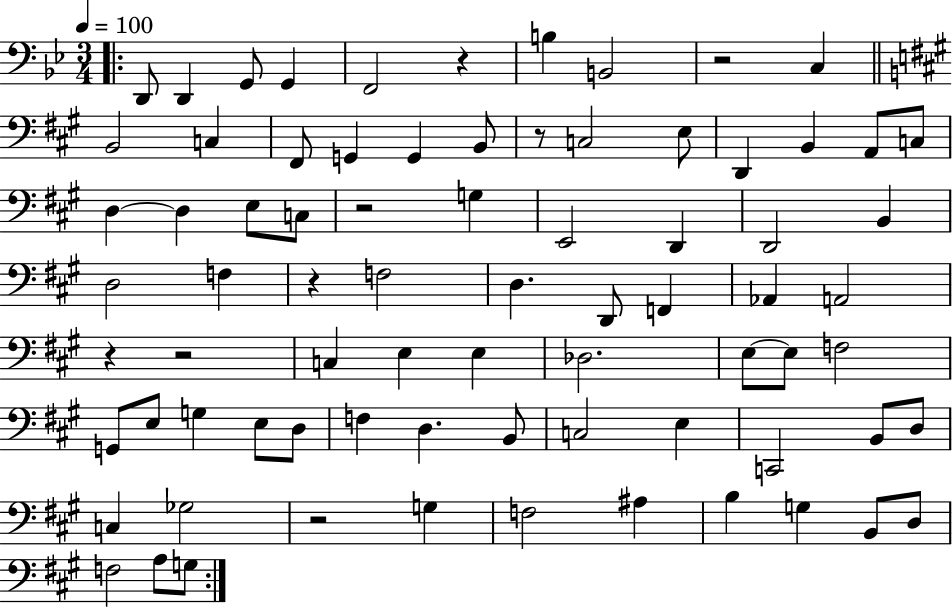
{
  \clef bass
  \numericTimeSignature
  \time 3/4
  \key bes \major
  \tempo 4 = 100
  \repeat volta 2 { \bar ".|:" d,8 d,4 g,8 g,4 | f,2 r4 | b4 b,2 | r2 c4 | \break \bar "||" \break \key a \major b,2 c4 | fis,8 g,4 g,4 b,8 | r8 c2 e8 | d,4 b,4 a,8 c8 | \break d4~ d4 e8 c8 | r2 g4 | e,2 d,4 | d,2 b,4 | \break d2 f4 | r4 f2 | d4. d,8 f,4 | aes,4 a,2 | \break r4 r2 | c4 e4 e4 | des2. | e8~ e8 f2 | \break g,8 e8 g4 e8 d8 | f4 d4. b,8 | c2 e4 | c,2 b,8 d8 | \break c4 ges2 | r2 g4 | f2 ais4 | b4 g4 b,8 d8 | \break f2 a8 g8 | }
}